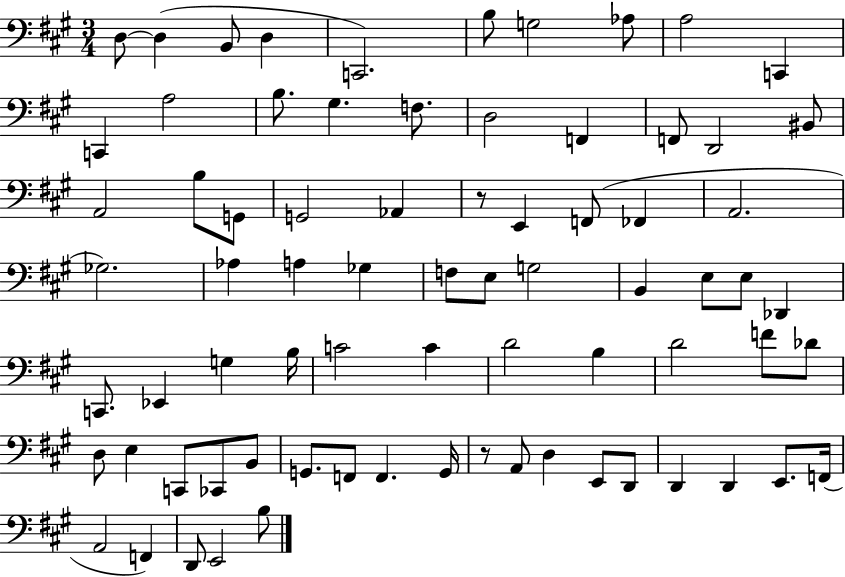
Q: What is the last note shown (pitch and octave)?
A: B3